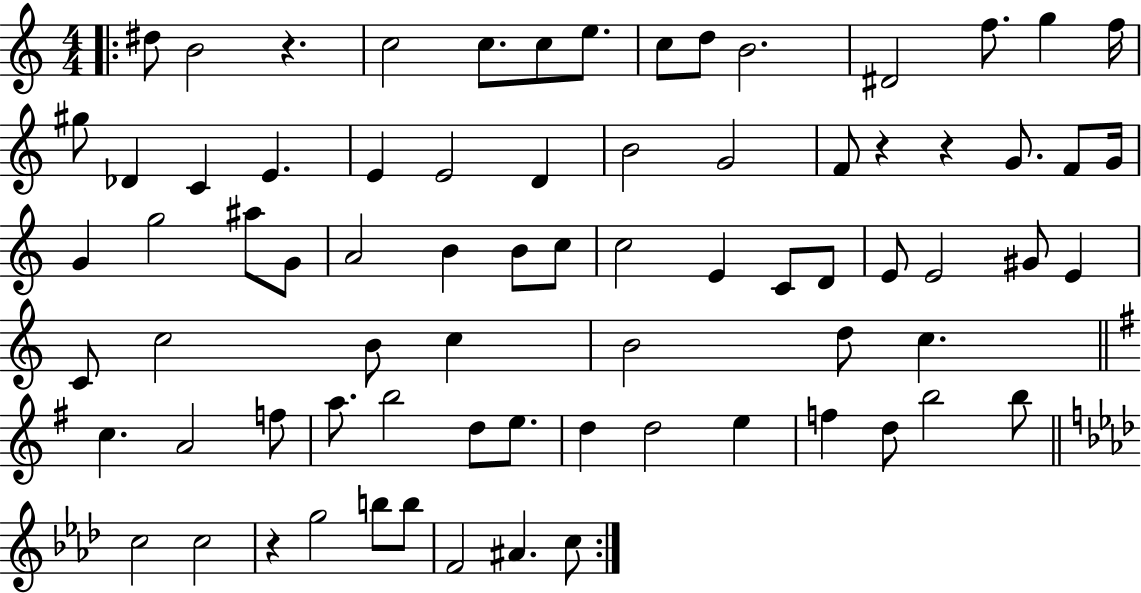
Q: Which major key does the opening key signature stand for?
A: C major